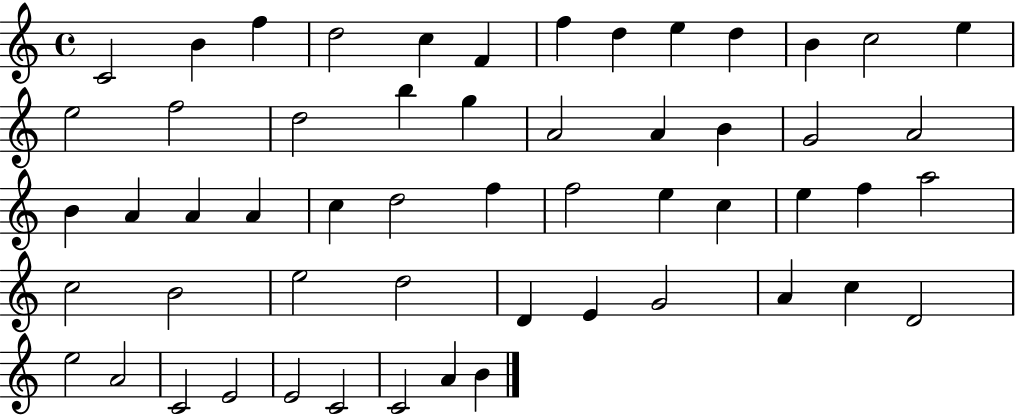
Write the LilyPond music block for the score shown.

{
  \clef treble
  \time 4/4
  \defaultTimeSignature
  \key c \major
  c'2 b'4 f''4 | d''2 c''4 f'4 | f''4 d''4 e''4 d''4 | b'4 c''2 e''4 | \break e''2 f''2 | d''2 b''4 g''4 | a'2 a'4 b'4 | g'2 a'2 | \break b'4 a'4 a'4 a'4 | c''4 d''2 f''4 | f''2 e''4 c''4 | e''4 f''4 a''2 | \break c''2 b'2 | e''2 d''2 | d'4 e'4 g'2 | a'4 c''4 d'2 | \break e''2 a'2 | c'2 e'2 | e'2 c'2 | c'2 a'4 b'4 | \break \bar "|."
}